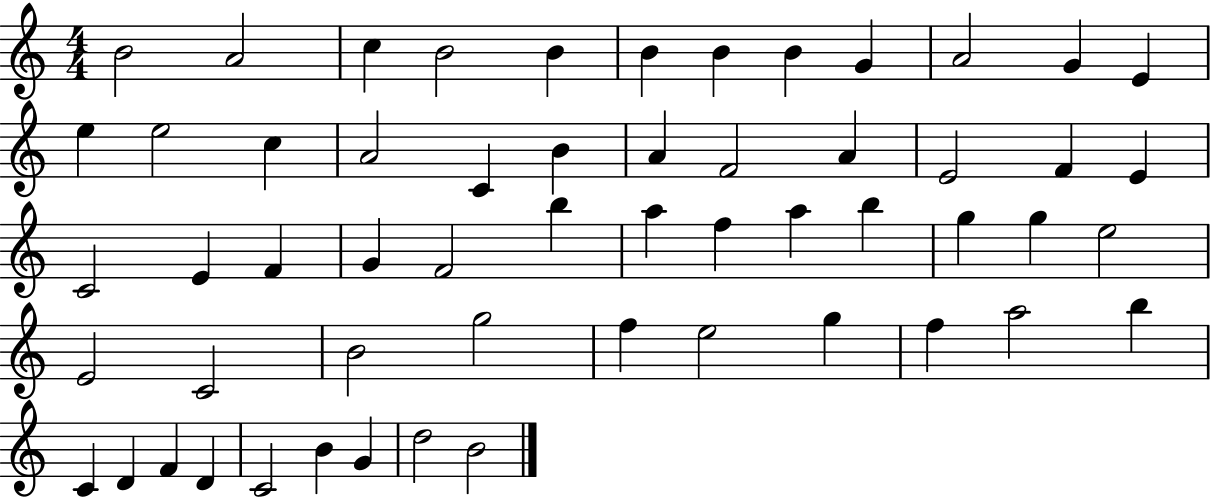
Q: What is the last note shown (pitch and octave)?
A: B4